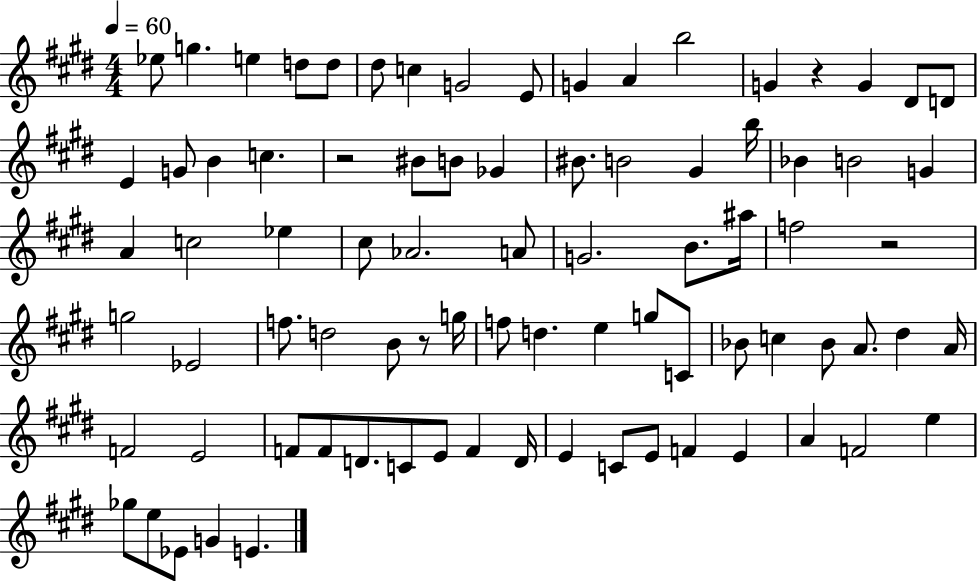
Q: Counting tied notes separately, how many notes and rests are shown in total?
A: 83